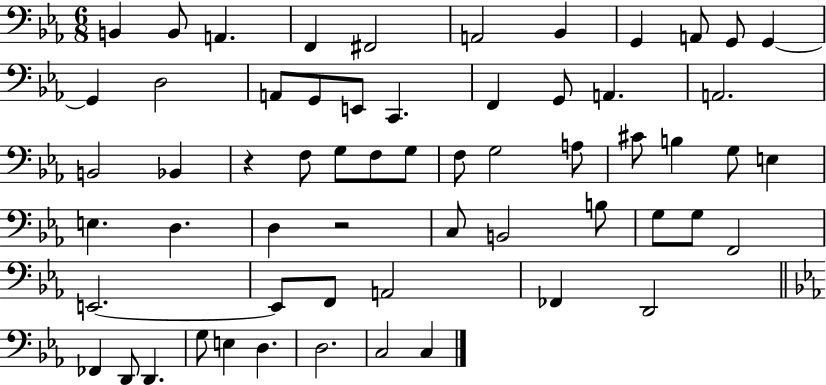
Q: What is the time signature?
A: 6/8